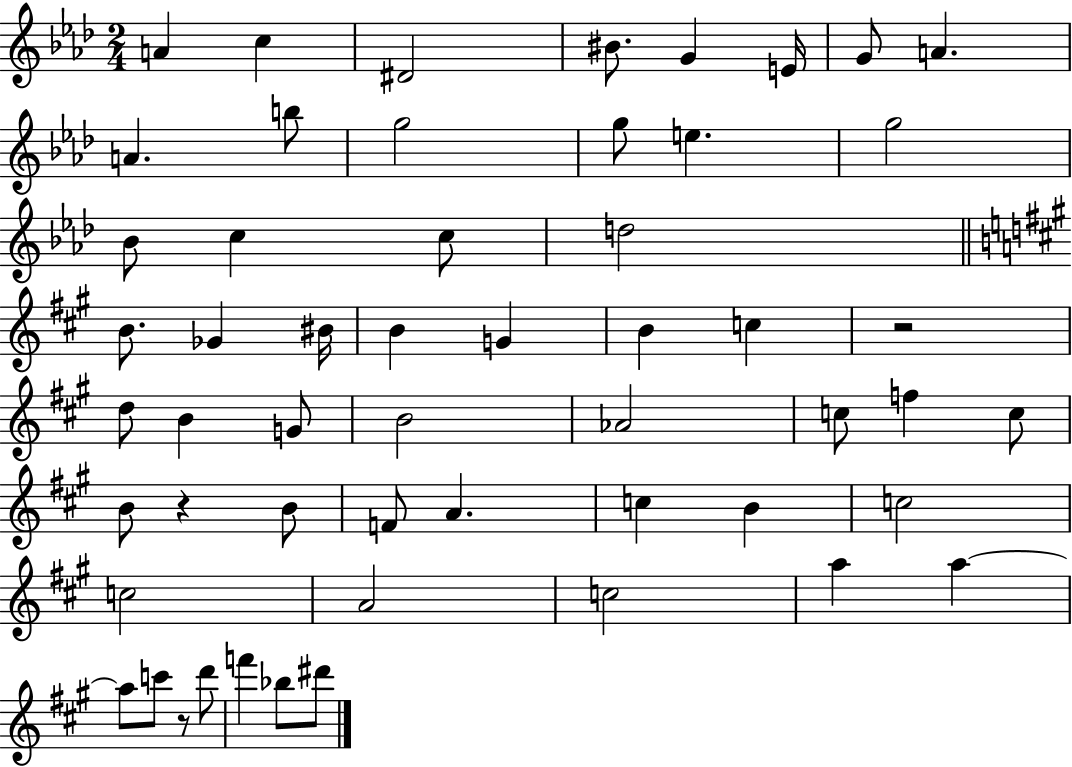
X:1
T:
M:2/4
L:1/8
K:Ab
=A2 c2 | ^D4 | ^B3/2 G2 =E/2 | G =A3 |
=A3 =b | g4 | g =e3 | g4 |
B c2 c | =d4 ||
K:A
B3/2 _G2 ^B/2 | B2 =G2 | B2 =c2 | z4 |
d B2 =G | B4 | _A4 | =c =f2 =c |
B z2 B | =F A3 | =c2 B2 | =c4 |
=c4 | A4 | =c4 | a2 a2- |
a =c' z d' | =f'2 _b ^d' |]